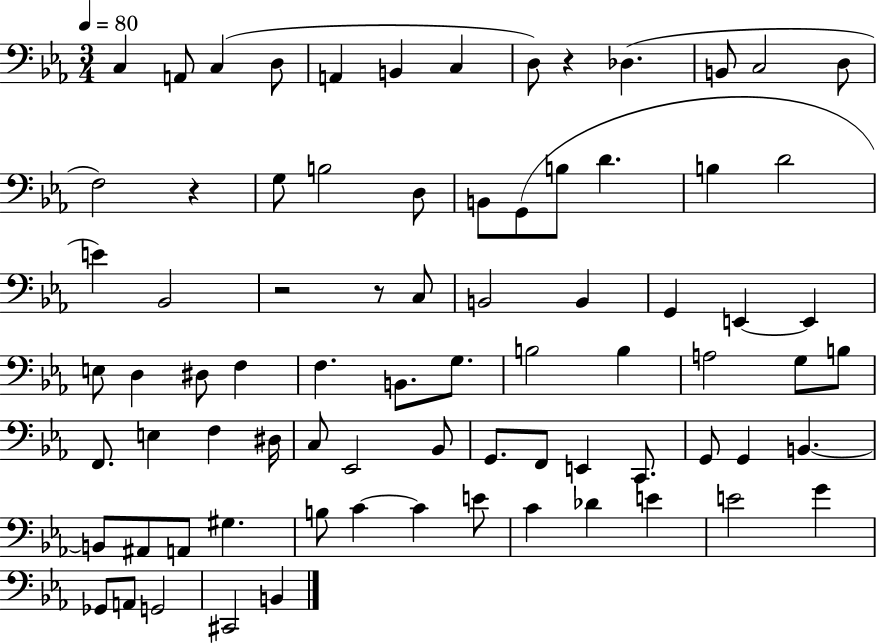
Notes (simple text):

C3/q A2/e C3/q D3/e A2/q B2/q C3/q D3/e R/q Db3/q. B2/e C3/h D3/e F3/h R/q G3/e B3/h D3/e B2/e G2/e B3/e D4/q. B3/q D4/h E4/q Bb2/h R/h R/e C3/e B2/h B2/q G2/q E2/q E2/q E3/e D3/q D#3/e F3/q F3/q. B2/e. G3/e. B3/h B3/q A3/h G3/e B3/e F2/e. E3/q F3/q D#3/s C3/e Eb2/h Bb2/e G2/e. F2/e E2/q C2/e. G2/e G2/q B2/q. B2/e A#2/e A2/e G#3/q. B3/e C4/q C4/q E4/e C4/q Db4/q E4/q E4/h G4/q Gb2/e A2/e G2/h C#2/h B2/q